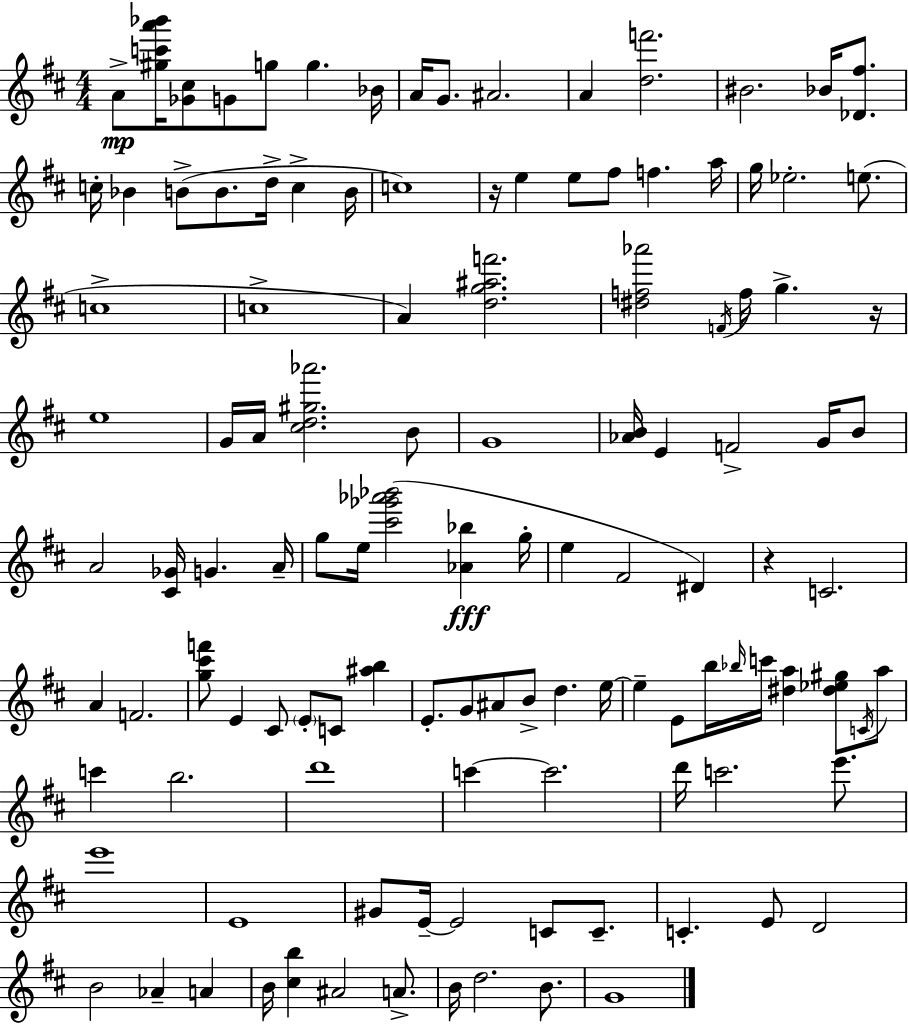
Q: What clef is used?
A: treble